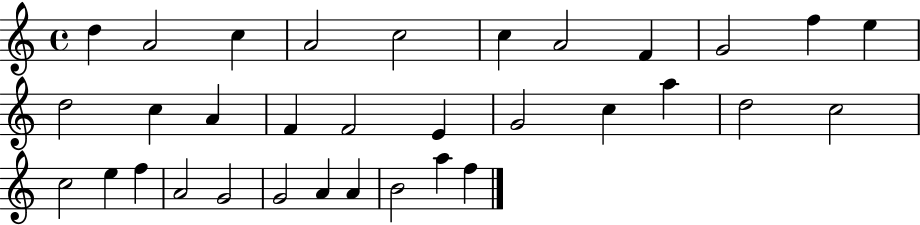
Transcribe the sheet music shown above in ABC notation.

X:1
T:
M:C
L:1/8
K:C
d2 A4 c2 | A4 c4 | c2 A4 F2 | G4 f2 e2 |
d4 c2 A2 | F2 F4 E2 | G4 c2 a2 | d4 c4 |
c4 e2 f2 | A4 G4 | G4 A2 A2 | B4 a2 f2 |]